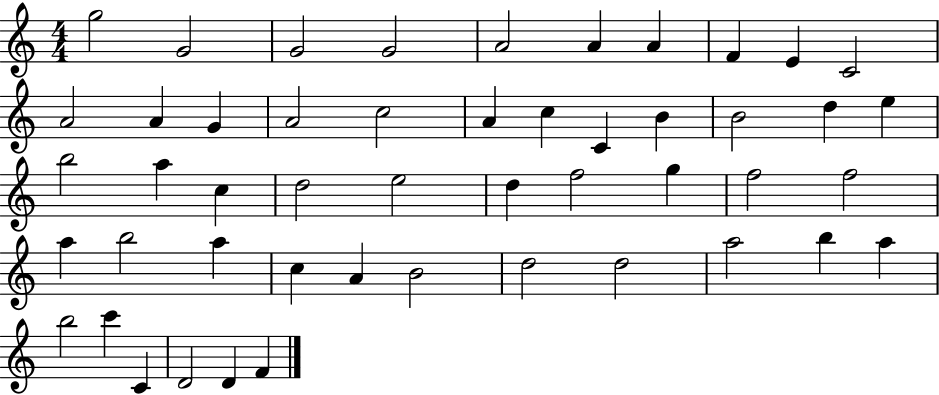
{
  \clef treble
  \numericTimeSignature
  \time 4/4
  \key c \major
  g''2 g'2 | g'2 g'2 | a'2 a'4 a'4 | f'4 e'4 c'2 | \break a'2 a'4 g'4 | a'2 c''2 | a'4 c''4 c'4 b'4 | b'2 d''4 e''4 | \break b''2 a''4 c''4 | d''2 e''2 | d''4 f''2 g''4 | f''2 f''2 | \break a''4 b''2 a''4 | c''4 a'4 b'2 | d''2 d''2 | a''2 b''4 a''4 | \break b''2 c'''4 c'4 | d'2 d'4 f'4 | \bar "|."
}